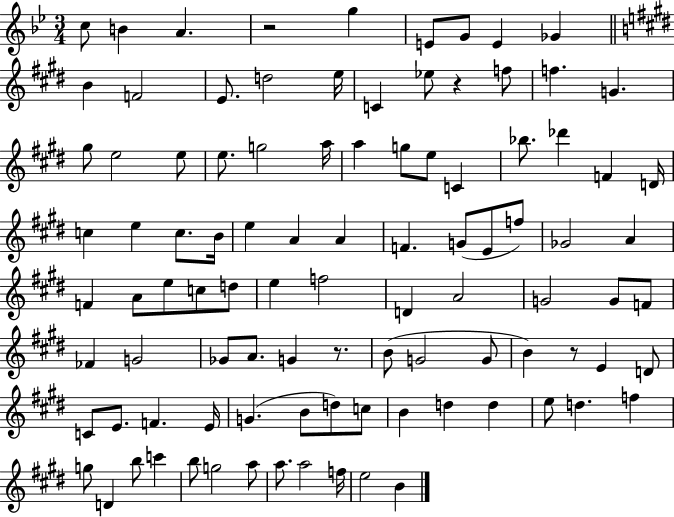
C5/e B4/q A4/q. R/h G5/q E4/e G4/e E4/q Gb4/q B4/q F4/h E4/e. D5/h E5/s C4/q Eb5/e R/q F5/e F5/q. G4/q. G#5/e E5/h E5/e E5/e. G5/h A5/s A5/q G5/e E5/e C4/q Bb5/e. Db6/q F4/q D4/s C5/q E5/q C5/e. B4/s E5/q A4/q A4/q F4/q. G4/e E4/e F5/e Gb4/h A4/q F4/q A4/e E5/e C5/e D5/e E5/q F5/h D4/q A4/h G4/h G4/e F4/e Fb4/q G4/h Gb4/e A4/e. G4/q R/e. B4/e G4/h G4/e B4/q R/e E4/q D4/e C4/e E4/e. F4/q. E4/s G4/q. B4/e D5/e C5/e B4/q D5/q D5/q E5/e D5/q. F5/q G5/e D4/q B5/e C6/q B5/e G5/h A5/e A5/e. A5/h F5/s E5/h B4/q